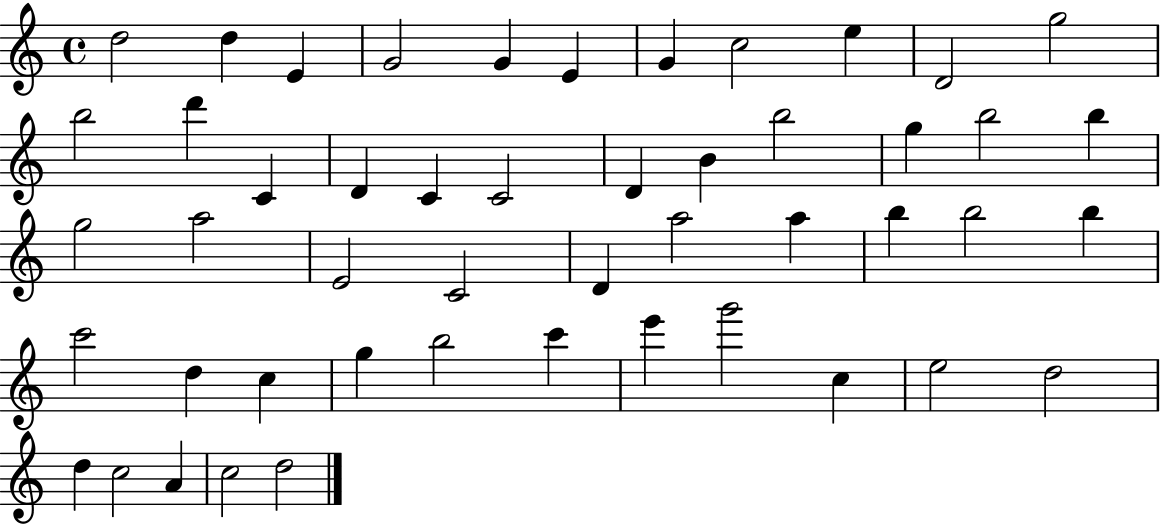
D5/h D5/q E4/q G4/h G4/q E4/q G4/q C5/h E5/q D4/h G5/h B5/h D6/q C4/q D4/q C4/q C4/h D4/q B4/q B5/h G5/q B5/h B5/q G5/h A5/h E4/h C4/h D4/q A5/h A5/q B5/q B5/h B5/q C6/h D5/q C5/q G5/q B5/h C6/q E6/q G6/h C5/q E5/h D5/h D5/q C5/h A4/q C5/h D5/h